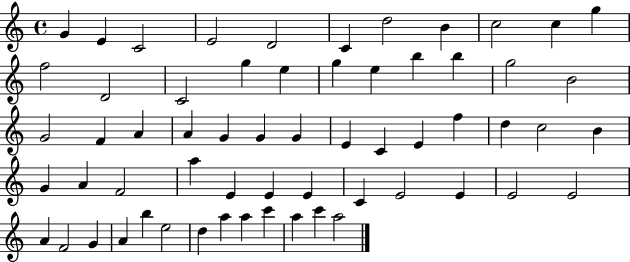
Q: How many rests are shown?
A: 0